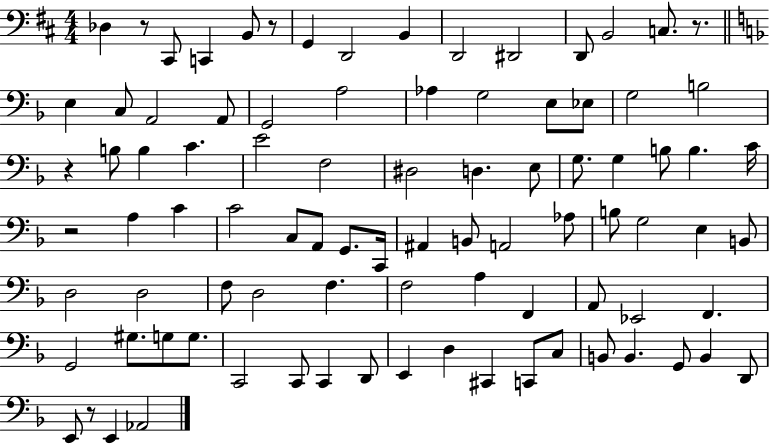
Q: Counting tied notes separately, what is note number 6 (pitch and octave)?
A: D2